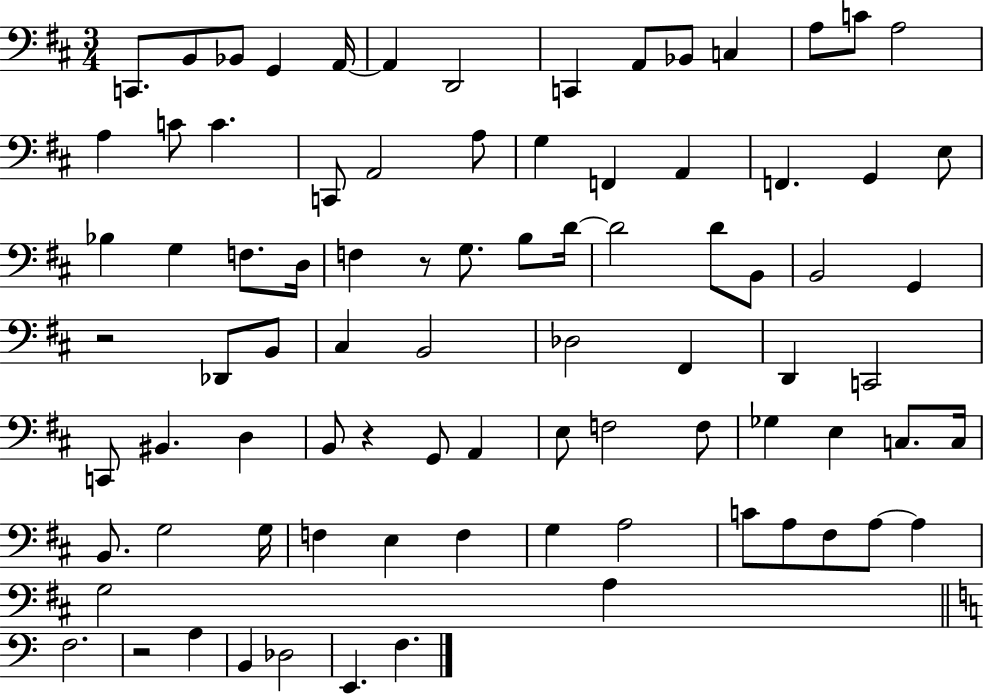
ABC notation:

X:1
T:
M:3/4
L:1/8
K:D clef=bass
=C,,3/2 B,, _B,, G,,2 A,,/2- | A,,2 D,,4 | =C,,2 A,, _B,, =C,2 | A, =C A,4 |
A,2 =C =C3 | =C,, A,,4 A, | G,2 =F,,2 A,,2 | =F,,3 G,,2 E, |
_B,2 G,2 =F,3/2 D,/2 | =F,2 z G,3/2 B, D/2- | D4 D B,, | B,,4 G,,2 |
z4 _D,, B,, | C,2 B,,4 | _D,4 F,,2 | D,,2 =C,,4 |
=C,, ^B,,3 D,2 | B,, z2 G,, A,,2 | E, =F,4 =F, | _G,2 E,2 =C,3/2 =C,/2 |
B,,3/2 G,4 G,/2 | =F,2 E,2 =F,2 | G,2 A,4 | =C A, F, A,- A,2 |
G,4 A,2 ||
K:C clef=bass
F,6 | z4 A,2 | B,,2 _D,4 | E,,3 F,3 |]